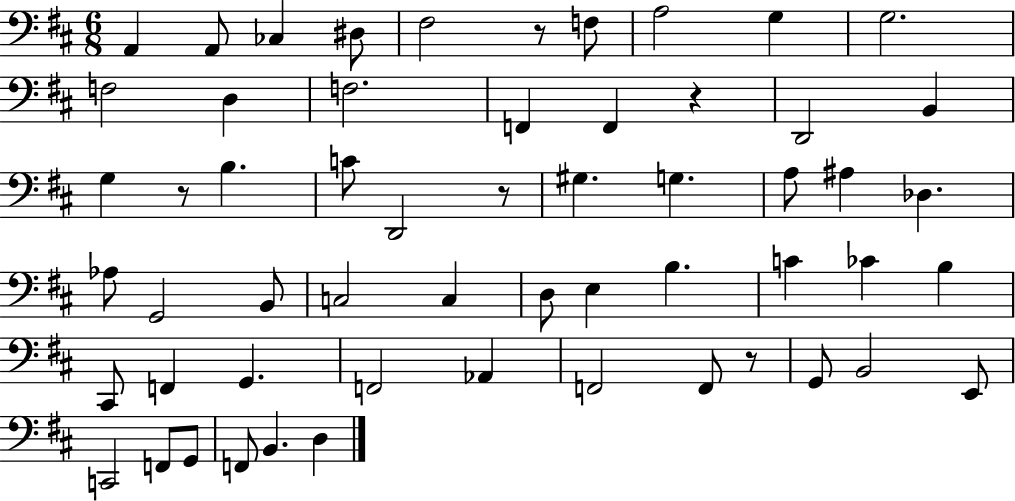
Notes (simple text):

A2/q A2/e Cb3/q D#3/e F#3/h R/e F3/e A3/h G3/q G3/h. F3/h D3/q F3/h. F2/q F2/q R/q D2/h B2/q G3/q R/e B3/q. C4/e D2/h R/e G#3/q. G3/q. A3/e A#3/q Db3/q. Ab3/e G2/h B2/e C3/h C3/q D3/e E3/q B3/q. C4/q Cb4/q B3/q C#2/e F2/q G2/q. F2/h Ab2/q F2/h F2/e R/e G2/e B2/h E2/e C2/h F2/e G2/e F2/e B2/q. D3/q